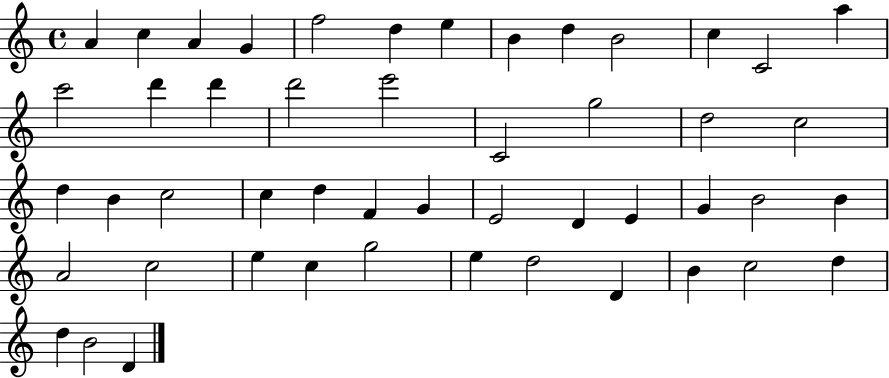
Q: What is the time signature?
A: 4/4